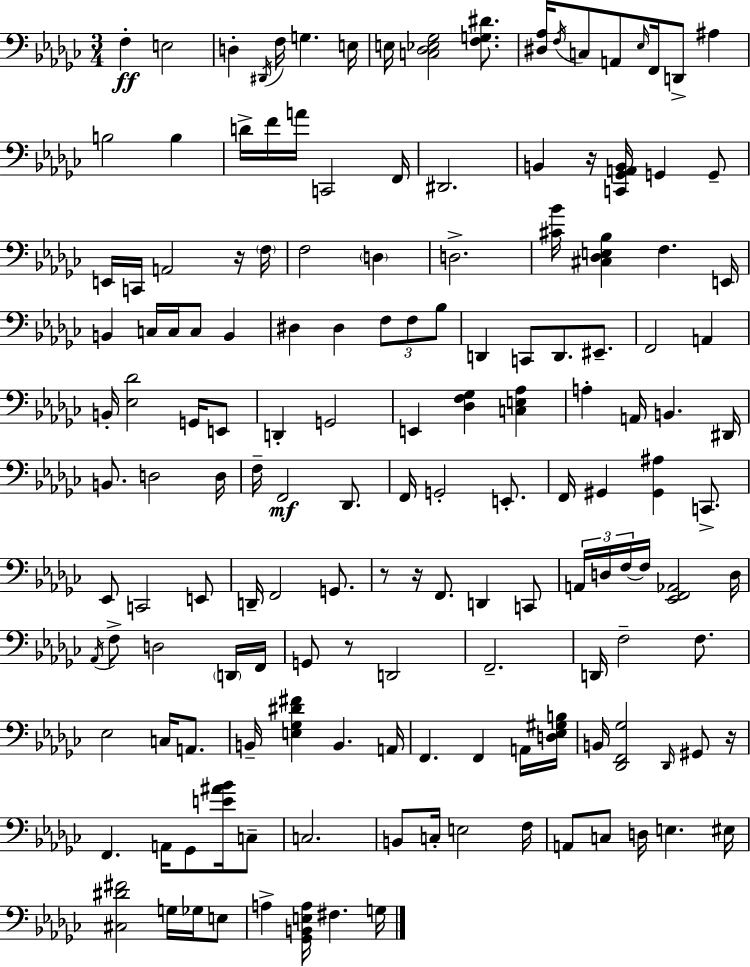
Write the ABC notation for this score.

X:1
T:
M:3/4
L:1/8
K:Ebm clef=bass
!ff!.F,2 =E,4 | .=D,2 {/^D,,/2} F,/2 =G,3 =E,/2 | =E,/2 [=C,D,_E,G,]4 [F,=G,^D]3/2 | [^D,A,]/2 {/F,/2} =C, =A,, {E,/2} F,,/2 !accent!=D,, ^A,2 |
=B,4 =B,2 | !accent!=D/2 F/2 =A/2 =C,,4 F,,/2 | ^D,,6 | =B,,2 z/2 [=C,,G,,=A,,=B,,]/2 =G,,2 !tenuto!=G,, |
=E,,/2 =C,,/2 =A,,4 z/2 F,/2 | F,4 =D,2 | !accent!=D,6 | [^CB]/2 [^C,D,=E,B,]2 F,3 =E,,/2 |
=B,,2 =C,/2 =C,/2 =C, =B,,2 | ^D,2 ^D,2 (3F, F, B, | =D,,2 =C,, =D,,3/2 !tenuto!^E,,3/2 | F,,4 =A,,2 |
.=B,,/2 [E,D]4 =G,,/2 =E,, | .=D,,2 =G,,4 | =E,,2 [D,F,G,]2 [=C,=E,A,]2 | .=A,2 =A,,/2 =B,,3 ^D,,/2 |
=B,,3/2 =D,4 =D,/2 | !tenuto!F,/2 !mf!F,,4 D,,3/2 | F,,/2 .=G,,4 .=E,,3/2 | F,,/2 ^G,,2 [^G,,^A,]2 !accent!=C,,3/2 |
E,, =C,,4 =E,, | !tenuto!=D,,/2 F,,4 =G,,3/2 | z z/2 F,,3/2 =D,,2 =C,, | (3=A,,/2 =D,/2 F,/2- F,/2 [E,,F,,_A,,]4 =D,/2 |
{/A,,/2} !accent!F, =D,4 =D,,/2 F,,/2 | =G,, z =D,,4 | !tenuto!F,,6 | =D,,/2 !tenuto!F,4 F,3/2 |
E,4 =C,/2 =A,,3/2 | !tenuto!=B,,/2 [=E,G,^D^F]2 =B,,3 =A,,/2 | F,,3 F,,2 =A,,/2 [=D,E,^G,=B,]/2 | =B,,/2 [D,,F,,G,]4 {D,,/2} ^G,, z/2 |
F,,3 =A,,/2 G,, [=E^AB]/2 !tenuto!=C, | =C,6 | =B,, .=C,/2 =E,4 F,/2 | =A,, =C, =D,/2 =E,3 ^E,/2 |
[^C,^D^F]4 =G,/2 _G,/2 =E, | !accent!=A,2 [G,,=B,,=E,=A,]/2 ^F,3 =G,/2 |]